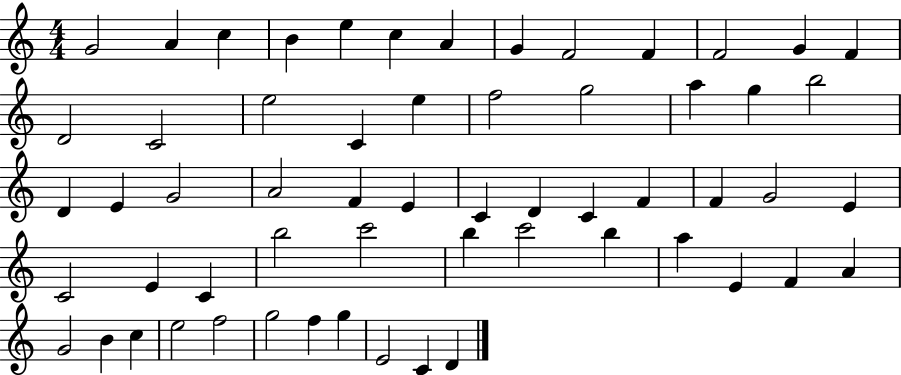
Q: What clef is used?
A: treble